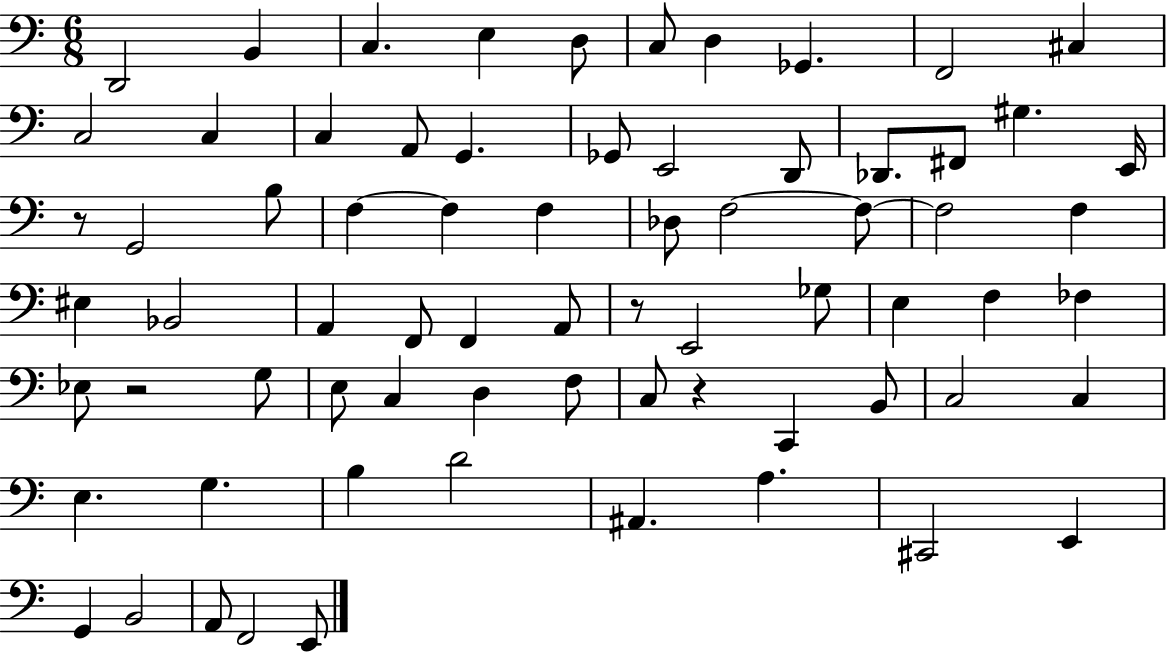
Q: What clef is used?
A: bass